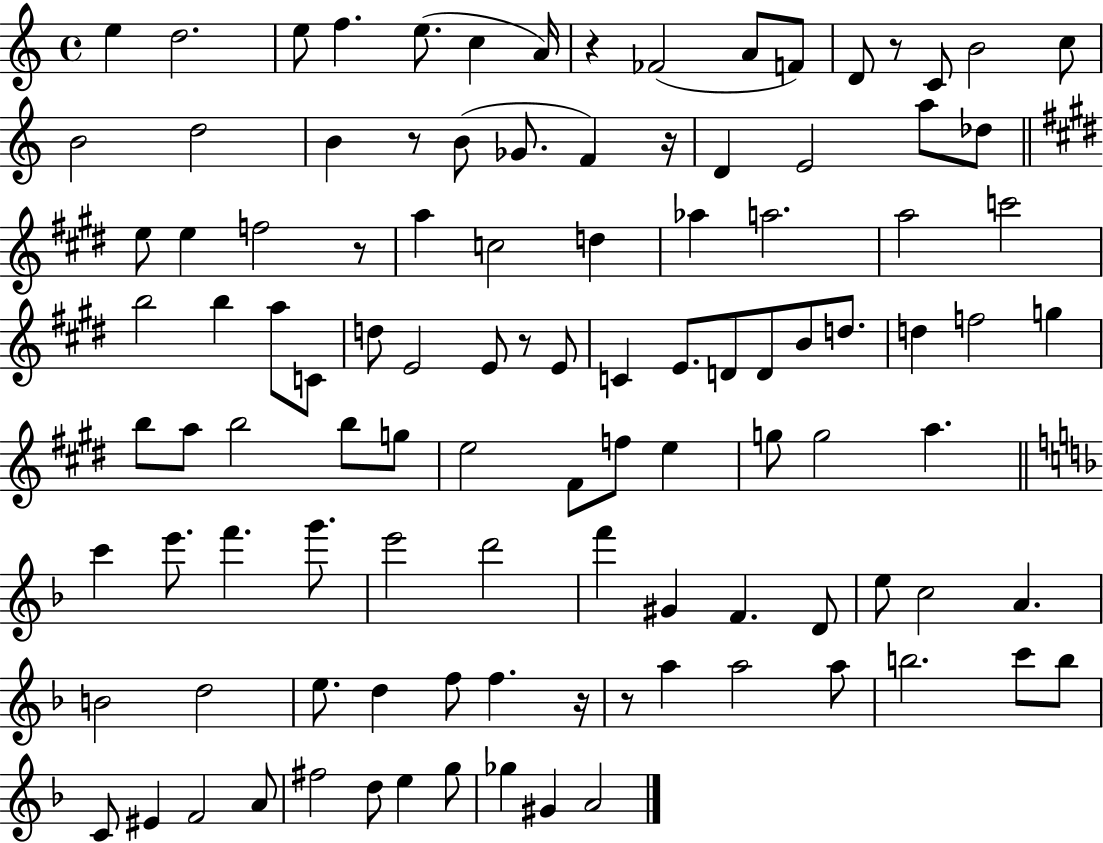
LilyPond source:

{
  \clef treble
  \time 4/4
  \defaultTimeSignature
  \key c \major
  e''4 d''2. | e''8 f''4. e''8.( c''4 a'16) | r4 fes'2( a'8 f'8) | d'8 r8 c'8 b'2 c''8 | \break b'2 d''2 | b'4 r8 b'8( ges'8. f'4) r16 | d'4 e'2 a''8 des''8 | \bar "||" \break \key e \major e''8 e''4 f''2 r8 | a''4 c''2 d''4 | aes''4 a''2. | a''2 c'''2 | \break b''2 b''4 a''8 c'8 | d''8 e'2 e'8 r8 e'8 | c'4 e'8. d'8 d'8 b'8 d''8. | d''4 f''2 g''4 | \break b''8 a''8 b''2 b''8 g''8 | e''2 fis'8 f''8 e''4 | g''8 g''2 a''4. | \bar "||" \break \key f \major c'''4 e'''8. f'''4. g'''8. | e'''2 d'''2 | f'''4 gis'4 f'4. d'8 | e''8 c''2 a'4. | \break b'2 d''2 | e''8. d''4 f''8 f''4. r16 | r8 a''4 a''2 a''8 | b''2. c'''8 b''8 | \break c'8 eis'4 f'2 a'8 | fis''2 d''8 e''4 g''8 | ges''4 gis'4 a'2 | \bar "|."
}